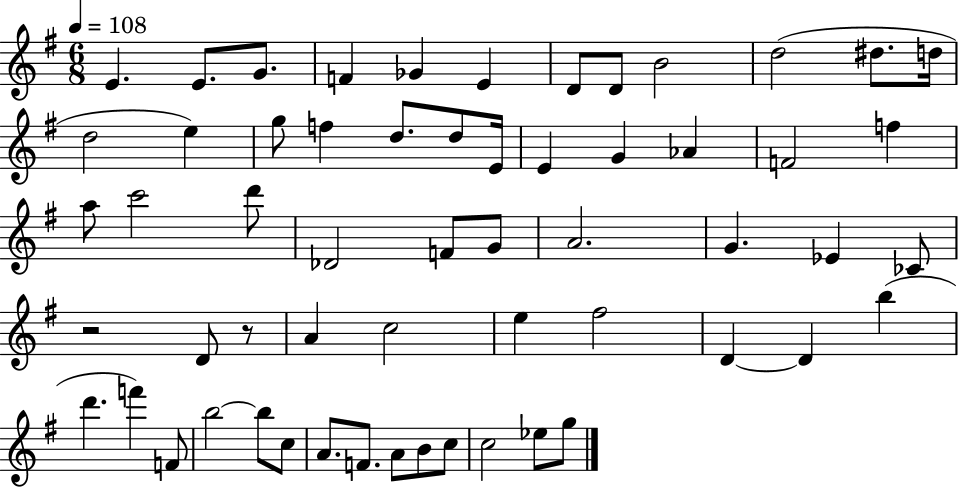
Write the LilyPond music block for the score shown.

{
  \clef treble
  \numericTimeSignature
  \time 6/8
  \key g \major
  \tempo 4 = 108
  e'4. e'8. g'8. | f'4 ges'4 e'4 | d'8 d'8 b'2 | d''2( dis''8. d''16 | \break d''2 e''4) | g''8 f''4 d''8. d''8 e'16 | e'4 g'4 aes'4 | f'2 f''4 | \break a''8 c'''2 d'''8 | des'2 f'8 g'8 | a'2. | g'4. ees'4 ces'8 | \break r2 d'8 r8 | a'4 c''2 | e''4 fis''2 | d'4~ d'4 b''4( | \break d'''4. f'''4) f'8 | b''2~ b''8 c''8 | a'8. f'8. a'8 b'8 c''8 | c''2 ees''8 g''8 | \break \bar "|."
}